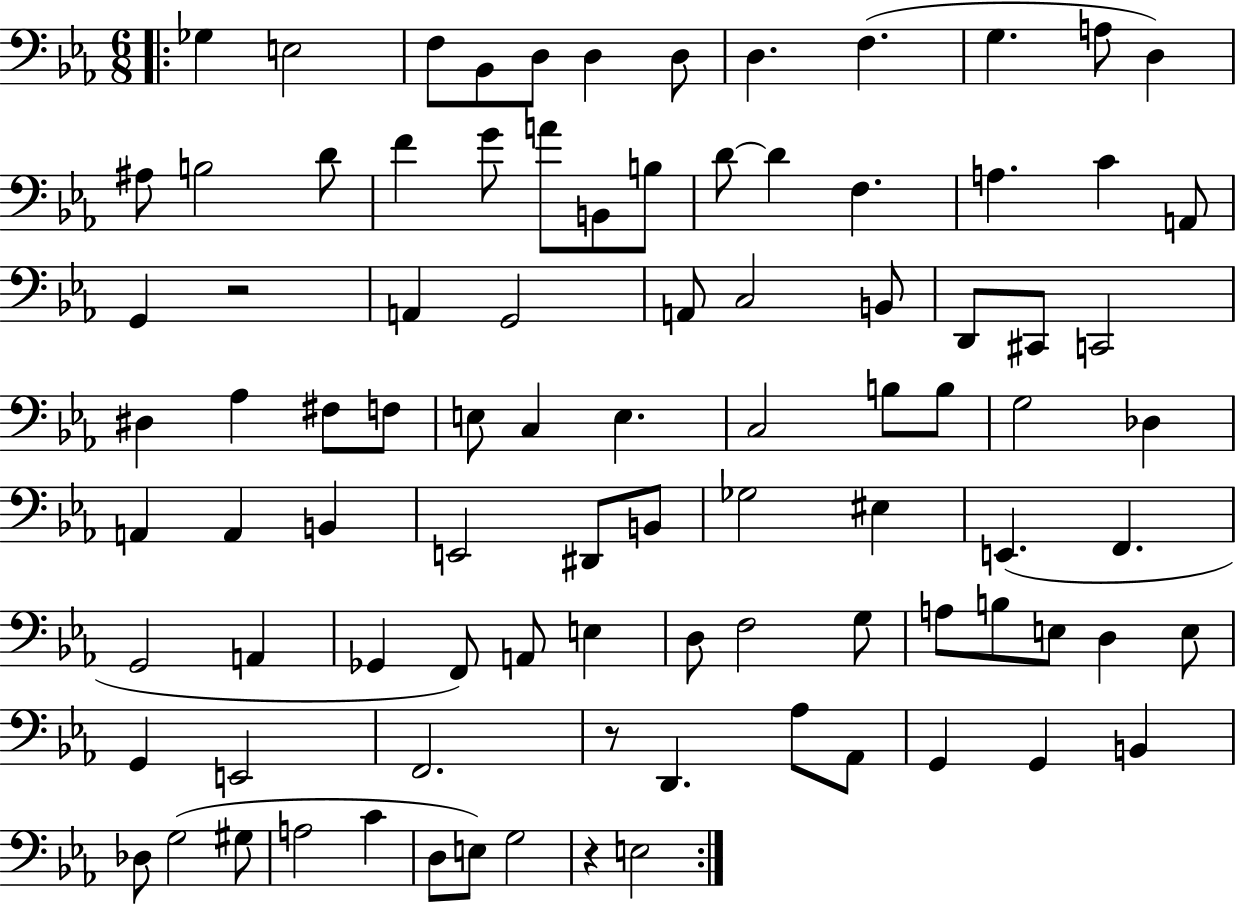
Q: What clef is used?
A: bass